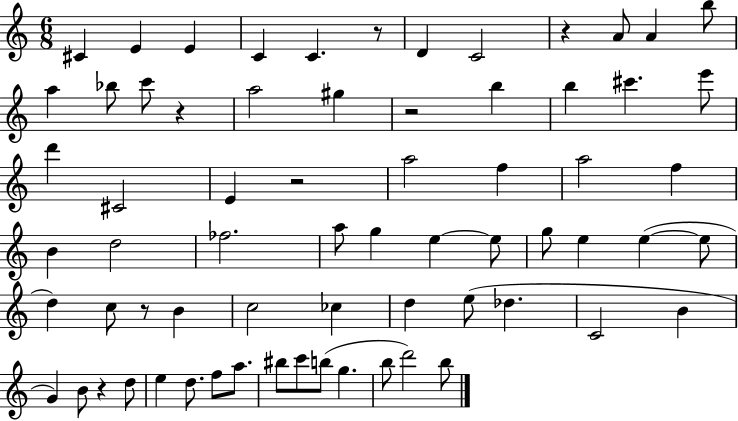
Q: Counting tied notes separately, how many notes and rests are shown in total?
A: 68